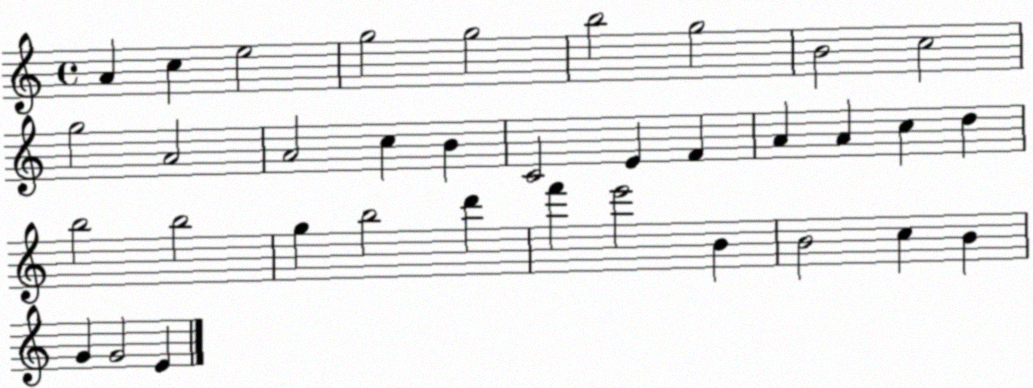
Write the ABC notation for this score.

X:1
T:
M:C
L:1/8
K:C
A2 c2 e4 | g4 g4 | b4 g4 | B4 c4 |
g4 A4 | A4 c2 B2 | C4 E2 F2 | A2 A2 c2 d2 |
b4 b4 | g2 b4 d'2 | f'2 e'4 B2 | B4 c2 B2 |
G2 G4 E2 |]